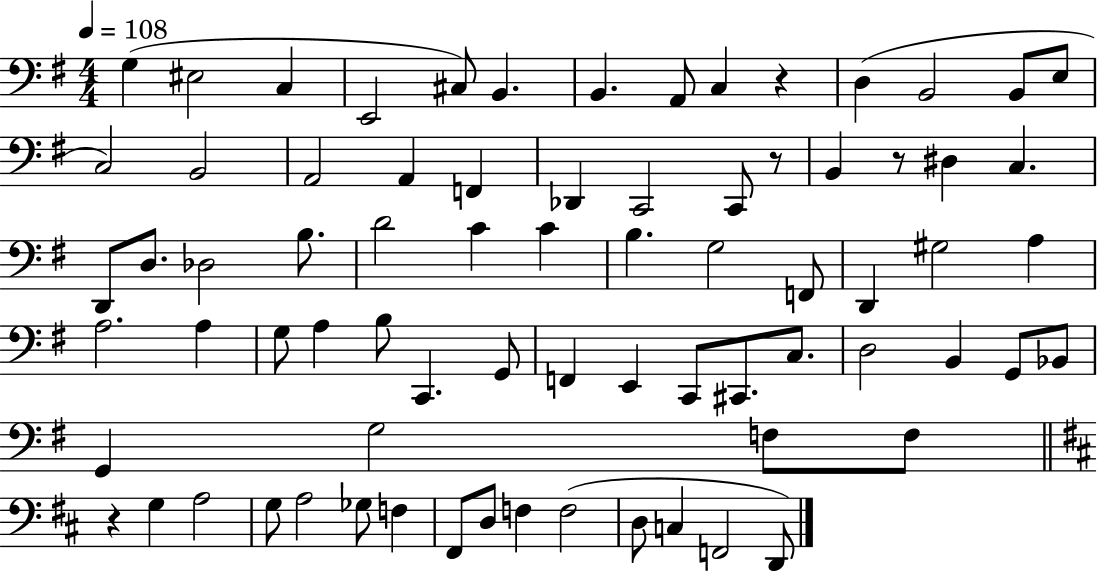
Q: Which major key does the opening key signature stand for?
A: G major